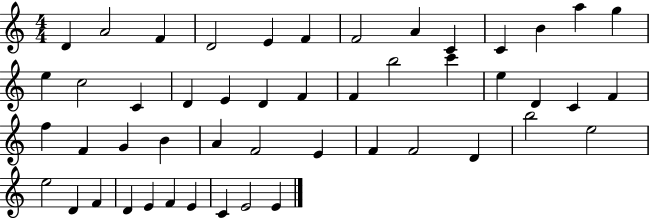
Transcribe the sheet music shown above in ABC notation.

X:1
T:
M:4/4
L:1/8
K:C
D2 A4 F2 | D4 E2 F2 | F4 A2 C2 | C2 B2 a2 g2 |
e2 c4 C2 | D2 E2 D2 F2 | F2 b4 c'2 | e2 D2 C2 F2 |
f2 F2 G2 B2 | A2 F4 E2 | F2 F4 D2 | b4 e4 |
e4 D2 F2 | D2 E2 F2 E2 | C2 E4 E2 |]